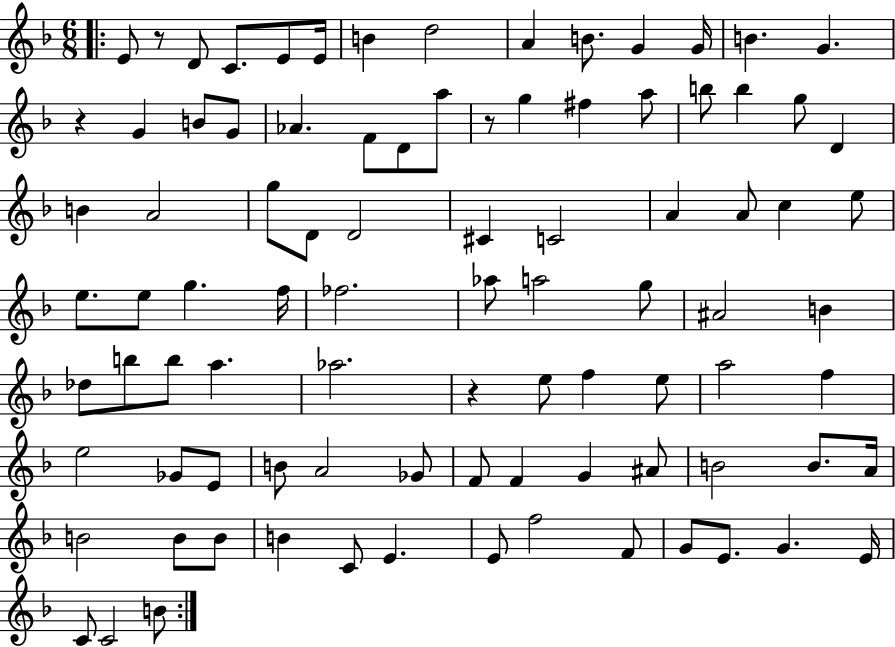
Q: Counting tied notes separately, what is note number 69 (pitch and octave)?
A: B4